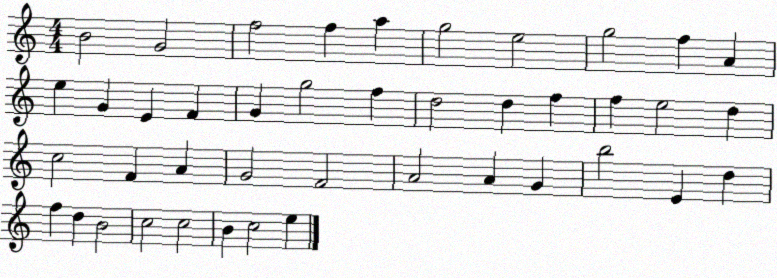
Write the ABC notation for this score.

X:1
T:
M:4/4
L:1/8
K:C
B4 G4 | f4 f2 a2 | g4 e4 | g4 f2 A2 |
e2 G2 E2 F2 | G2 g4 f2 | d4 d2 f2 | f2 e4 d2 |
c4 F2 A2 | G4 F4 | A4 A2 G2 | b4 E2 d2 |
f2 d2 B4 | c4 c4 | B2 c4 e2 |]